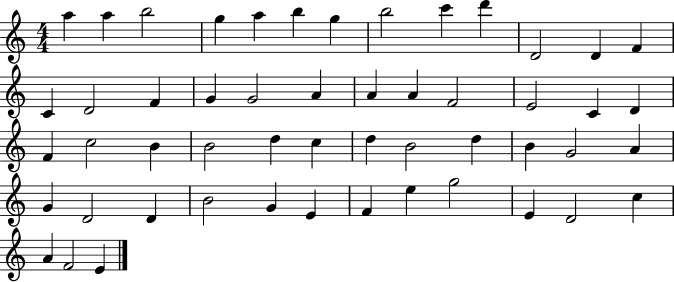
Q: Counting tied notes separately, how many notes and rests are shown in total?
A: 52